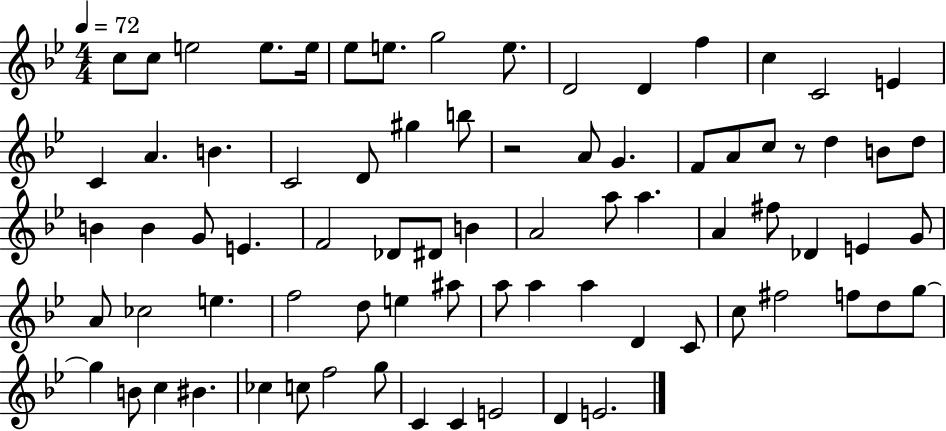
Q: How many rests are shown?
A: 2